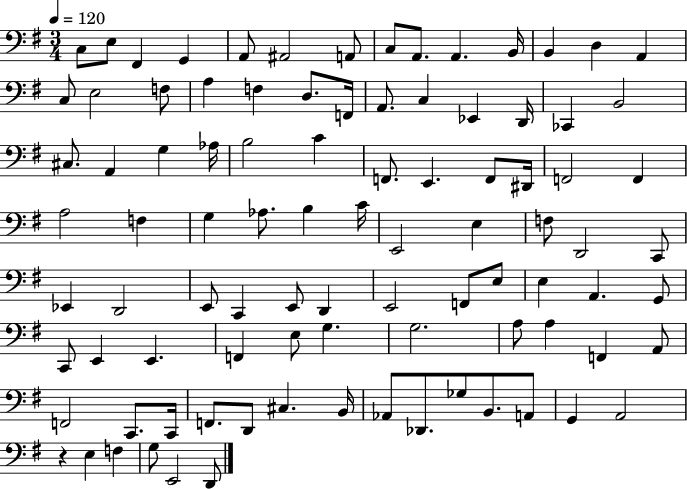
{
  \clef bass
  \numericTimeSignature
  \time 3/4
  \key g \major
  \tempo 4 = 120
  c8 e8 fis,4 g,4 | a,8 ais,2 a,8 | c8 a,8. a,4. b,16 | b,4 d4 a,4 | \break c8 e2 f8 | a4 f4 d8. f,16 | a,8. c4 ees,4 d,16 | ces,4 b,2 | \break cis8. a,4 g4 aes16 | b2 c'4 | f,8. e,4. f,8 dis,16 | f,2 f,4 | \break a2 f4 | g4 aes8. b4 c'16 | e,2 e4 | f8 d,2 c,8 | \break ees,4 d,2 | e,8 c,4 e,8 d,4 | e,2 f,8 e8 | e4 a,4. g,8 | \break c,8 e,4 e,4. | f,4 e8 g4. | g2. | a8 a4 f,4 a,8 | \break f,2 c,8. c,16 | f,8. d,8 cis4. b,16 | aes,8 des,8. ges8 b,8. a,8 | g,4 a,2 | \break r4 e4 f4 | g8 e,2 d,8 | \bar "|."
}